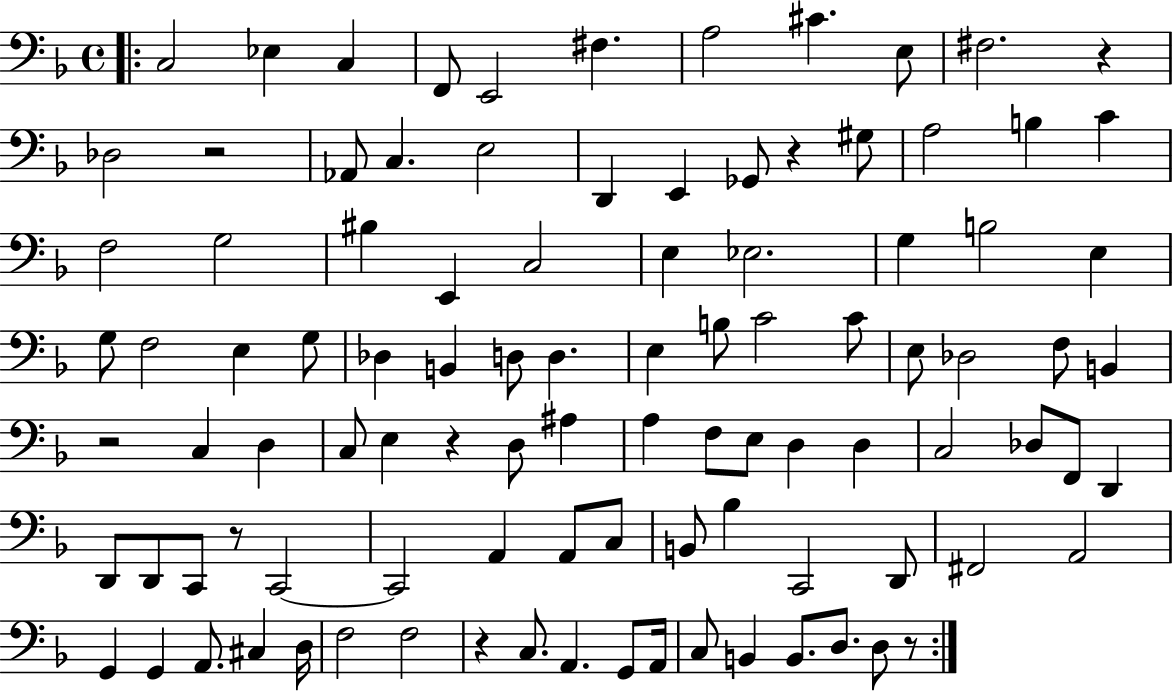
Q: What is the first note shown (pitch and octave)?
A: C3